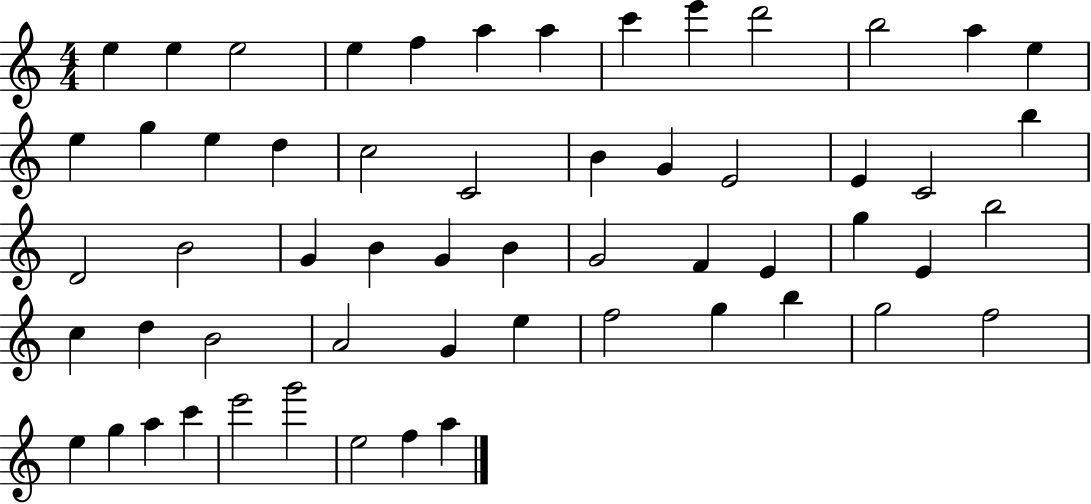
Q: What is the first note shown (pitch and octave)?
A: E5